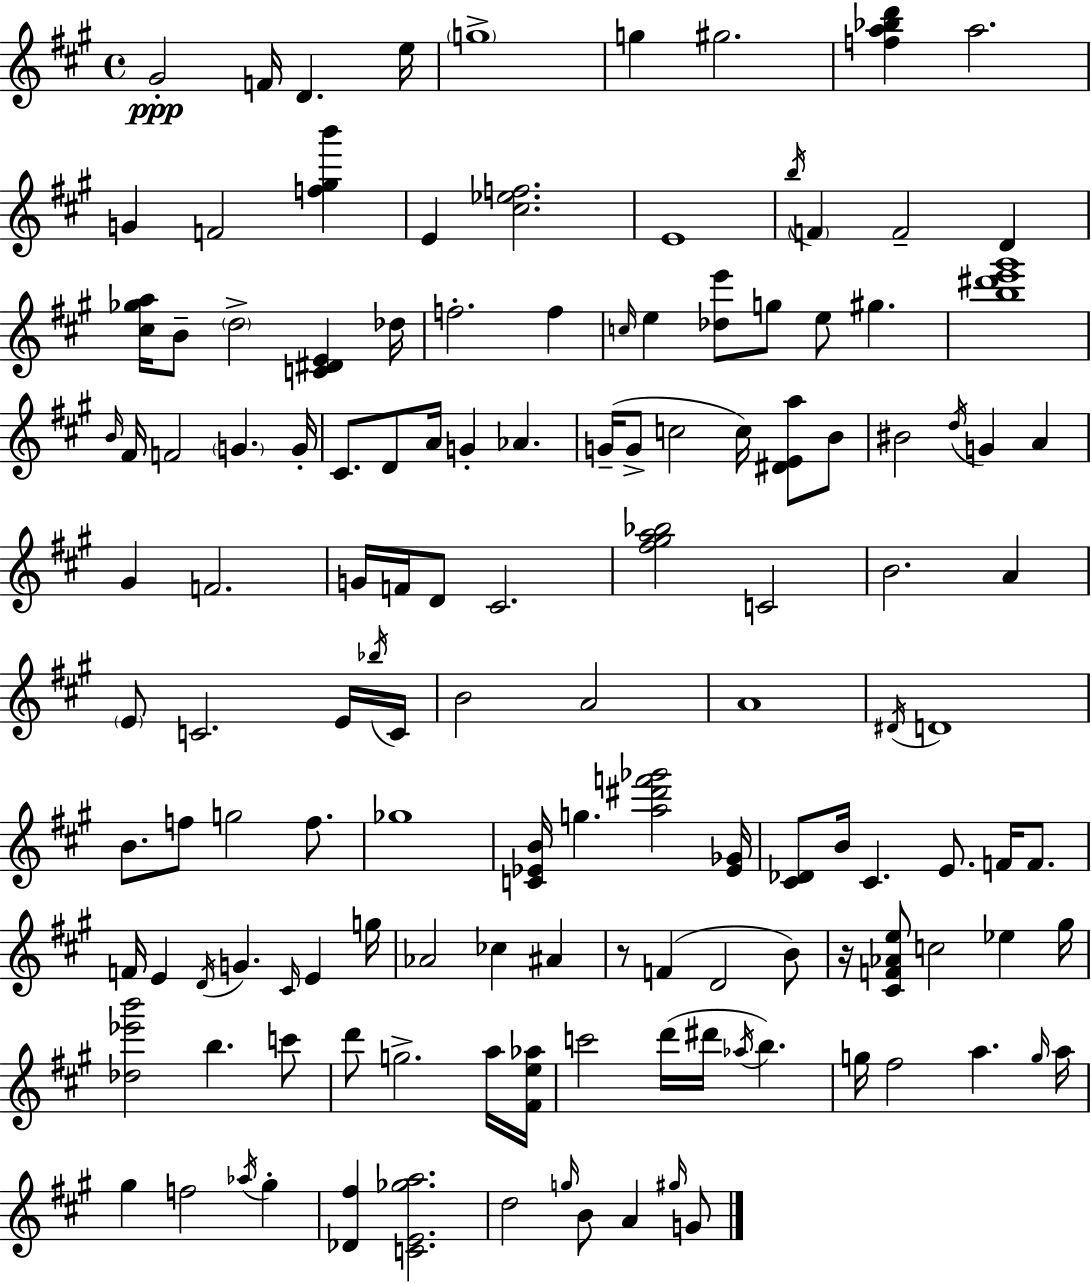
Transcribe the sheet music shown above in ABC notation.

X:1
T:
M:C
L:1/8
K:A
!ppp!.G4 =F/2 D3 e/2 | !accent!=g8 | =g2 ^g6 | [=fa_bd']2 a6 |
=G2 =F4 [=f^gb']2 | E2 [c_e=f]6 | E8 | {/b/2} =F2 !tenuto!=F4 D2 |
[c_ga]/2 !tenuto!B !accent!d4 [=C^DE]2 _d/2 | .=f6 =f2 | {=c/2} e2 [_de'] =g e ^g3 | [b^d'e'g']8 |
{B/2} F/2 =F4 =G3 .=G/2 | C3/2 D A/2 .=G2 _A3 | (!tenuto!=G/2 !accent!=G =c4 =c/2) [^DEa] B | ^B4 {/d/2} =G2 A2 |
G2 =F6 | =G/2 =F/2 D C6 | [fga_b]4 =C4 | B6 A2 |
E =C6 E/2 {/_b/2} =C/2 | B4 A4 | A8 | {/^D/2} =D8 |
B3/2 =f =g4 =f3/2 | _g8 | [=C_EB]/2 =g3 [a^d'=f'_g']4 [_E_G]/2 | [C_D] B/2 C3 E3/2 =F/2 =F3/2 |
=F/2 E2 {/D/2} =G3 {C/2} E2 =g/2 | _A4 _c2 ^A2 | z (=F2 D4 B) | z/2 [C=F_Ae] =c4 _e2 g/2 |
[_d_e'b']4 b3 =c' | d' !accent!=g6 a/2 [Fe_a]/2 | =c'4 (d'/2 ^d'/2 {/_a/2} b3) | =g/2 f4 a3 {=g/2} a/2 |
g2 =f4 {/_a/2} .g2 | [_Df]2 [=CE_ga]6 | d4 {=g/2} B A2 {^g/2} =G |]